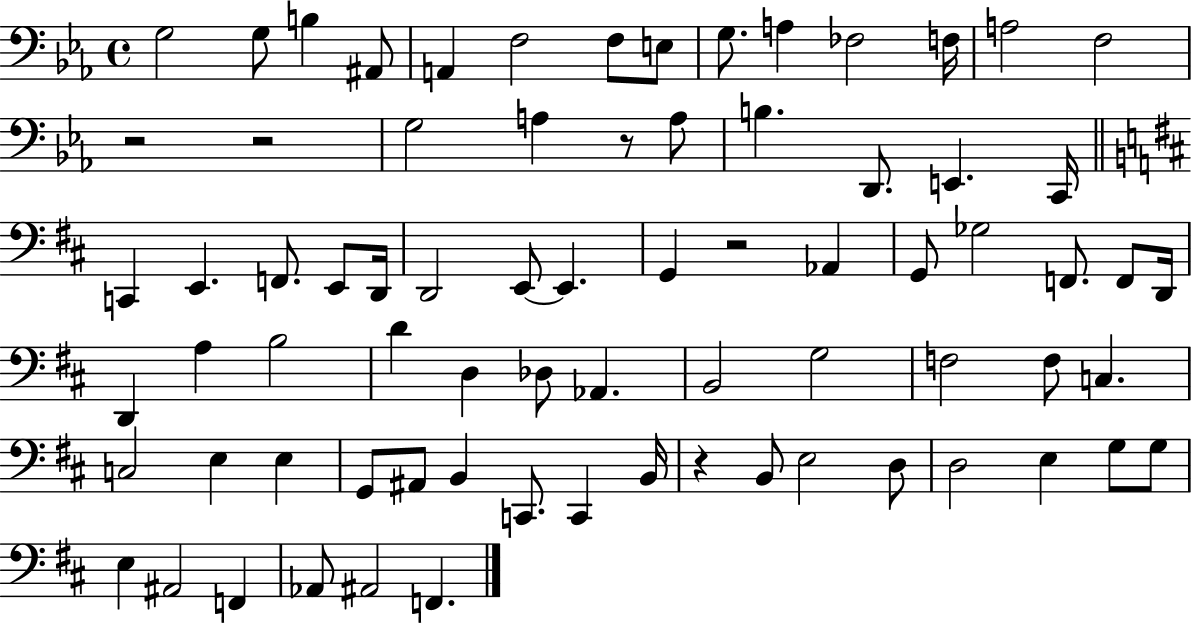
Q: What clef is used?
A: bass